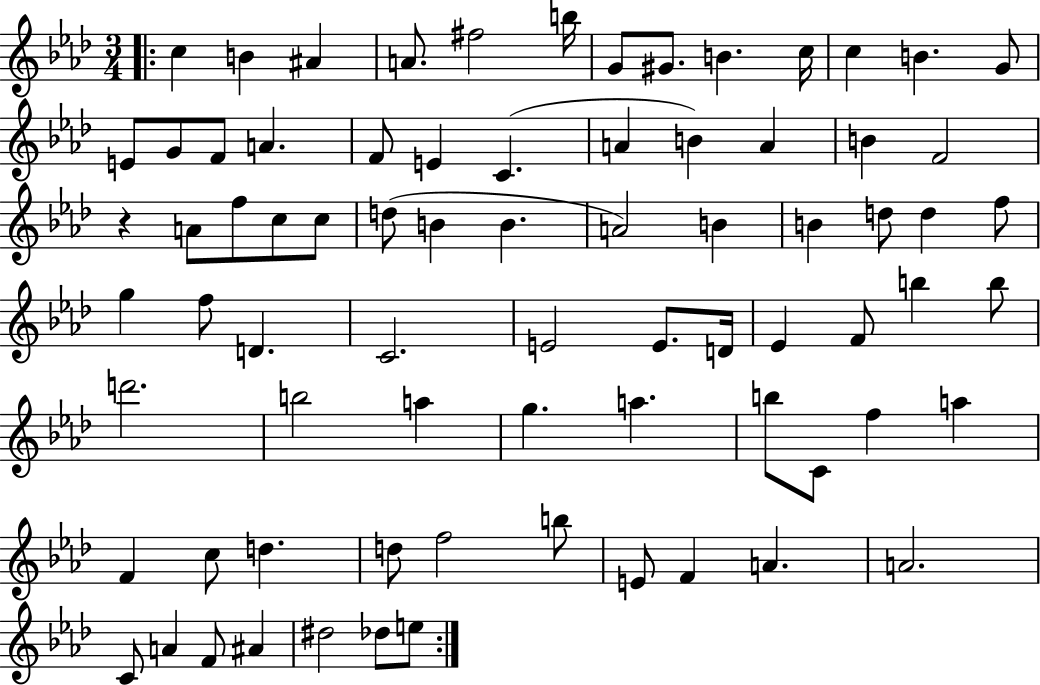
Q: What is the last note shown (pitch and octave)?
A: E5